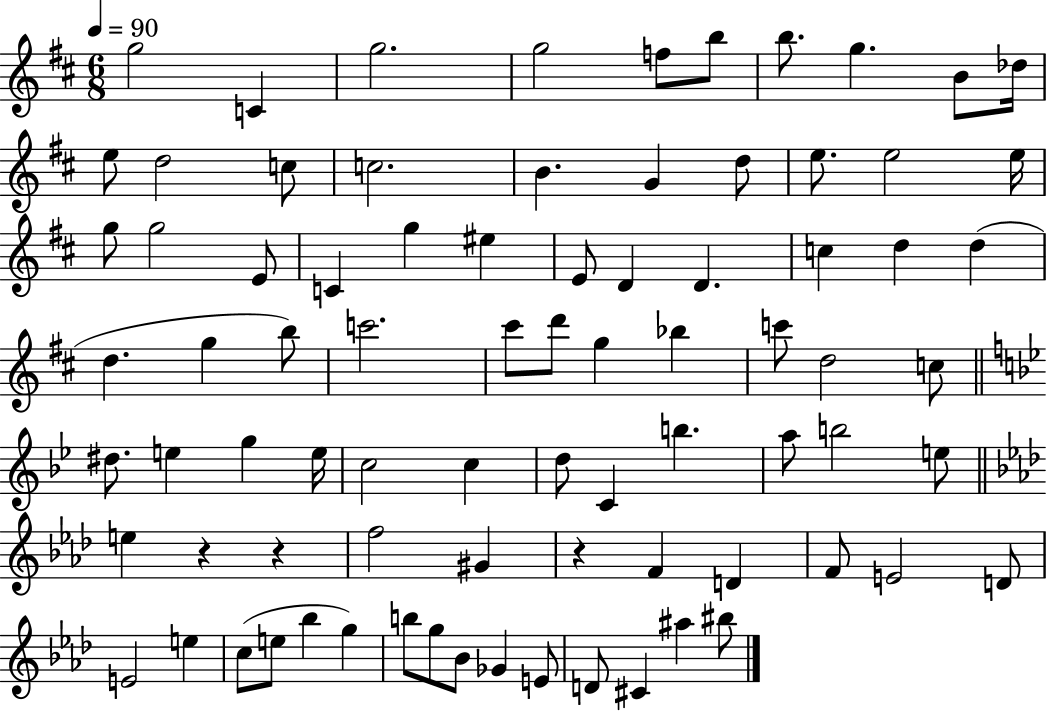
G5/h C4/q G5/h. G5/h F5/e B5/e B5/e. G5/q. B4/e Db5/s E5/e D5/h C5/e C5/h. B4/q. G4/q D5/e E5/e. E5/h E5/s G5/e G5/h E4/e C4/q G5/q E#5/q E4/e D4/q D4/q. C5/q D5/q D5/q D5/q. G5/q B5/e C6/h. C#6/e D6/e G5/q Bb5/q C6/e D5/h C5/e D#5/e. E5/q G5/q E5/s C5/h C5/q D5/e C4/q B5/q. A5/e B5/h E5/e E5/q R/q R/q F5/h G#4/q R/q F4/q D4/q F4/e E4/h D4/e E4/h E5/q C5/e E5/e Bb5/q G5/q B5/e G5/e Bb4/e Gb4/q E4/e D4/e C#4/q A#5/q B#5/e